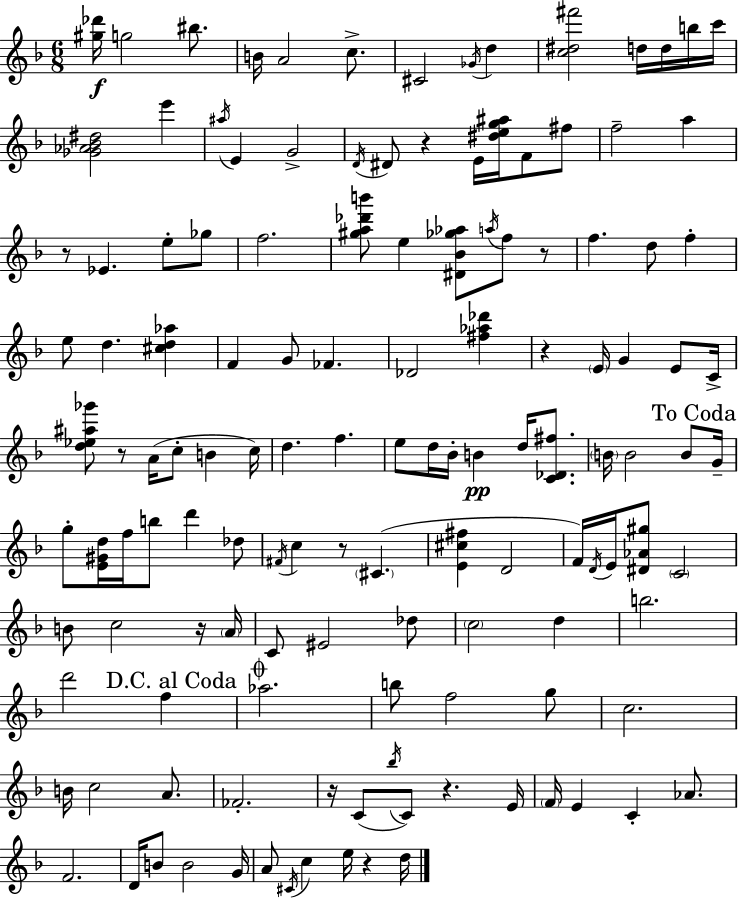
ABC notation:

X:1
T:
M:6/8
L:1/8
K:Dm
!f![^g_d']/2 =g4 ^b3/2 | =B/2 A4 !accent!c3/2 | ^C4 {/_G/2} d2 | [c^d^f']4 =d/2 =d/2 =b/2 c'/2 |
[_G_AB^d]4 e'2 | {/^a/2} E2 !accent!G4 | {/D/2} ^D z2 E/2 [^deg^a]/2 F ^f | !tenuto!f4 a2 |
z _E3 .=e _g | f6 | [^ga_d'=b'] e2 [^D_B_g_a] {/=a/2} f z | f3 d .f2 |
e d3 [^cd_a]2 | F2 G _F3 | _D4 [^f_a_d']2 | z2 E/2 G2 E !accent!C/2 |
[d_e^a_g'] z (=A/2 .c =B2 c/2) | d3 f3 | e d/2 .B/2 !pp!=B2 d/2 [C_D^f]3/2 | =B/2 =B4 =B !tenuto!G/2 "^To Coda"|
.g [E^Gd]/2 f/2 =b d'2 _d | {/^F/2} c2 z (^C3 | [E^c^f]2 D4 | F/2) {/D/2} E/2 [^D_A^g] C4 |
=B c4 z/2 A/2 | C ^E4 _d | c4 d2 | =b6 |
d'4 f2 "^D.C. al Coda"| !coda!_a6 | =b f4 g | c6 |
=B/2 c4 A3/2 | ._F6 | z/2 (C {/b/2} C) z3 E/2 | F/2 E2 .C2 _A3/2 |
F6 | D/2 =B =B4 G/2 | A {/^C/2} =c2 e/2 z2 d/2 |]